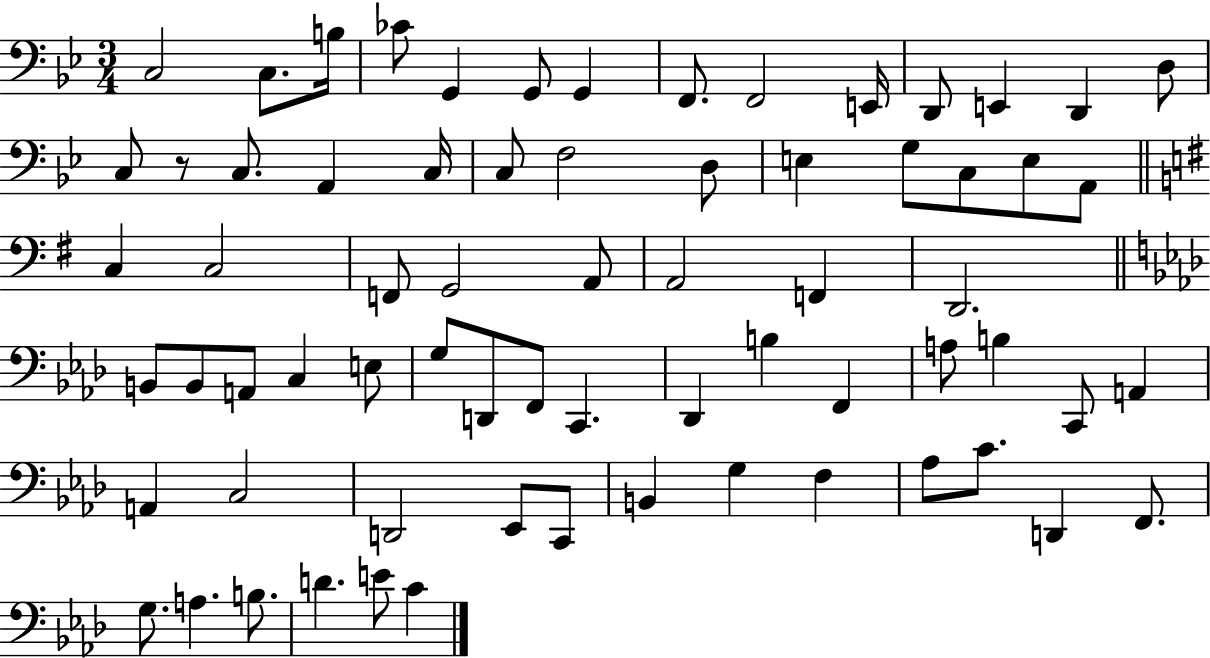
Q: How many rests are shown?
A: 1